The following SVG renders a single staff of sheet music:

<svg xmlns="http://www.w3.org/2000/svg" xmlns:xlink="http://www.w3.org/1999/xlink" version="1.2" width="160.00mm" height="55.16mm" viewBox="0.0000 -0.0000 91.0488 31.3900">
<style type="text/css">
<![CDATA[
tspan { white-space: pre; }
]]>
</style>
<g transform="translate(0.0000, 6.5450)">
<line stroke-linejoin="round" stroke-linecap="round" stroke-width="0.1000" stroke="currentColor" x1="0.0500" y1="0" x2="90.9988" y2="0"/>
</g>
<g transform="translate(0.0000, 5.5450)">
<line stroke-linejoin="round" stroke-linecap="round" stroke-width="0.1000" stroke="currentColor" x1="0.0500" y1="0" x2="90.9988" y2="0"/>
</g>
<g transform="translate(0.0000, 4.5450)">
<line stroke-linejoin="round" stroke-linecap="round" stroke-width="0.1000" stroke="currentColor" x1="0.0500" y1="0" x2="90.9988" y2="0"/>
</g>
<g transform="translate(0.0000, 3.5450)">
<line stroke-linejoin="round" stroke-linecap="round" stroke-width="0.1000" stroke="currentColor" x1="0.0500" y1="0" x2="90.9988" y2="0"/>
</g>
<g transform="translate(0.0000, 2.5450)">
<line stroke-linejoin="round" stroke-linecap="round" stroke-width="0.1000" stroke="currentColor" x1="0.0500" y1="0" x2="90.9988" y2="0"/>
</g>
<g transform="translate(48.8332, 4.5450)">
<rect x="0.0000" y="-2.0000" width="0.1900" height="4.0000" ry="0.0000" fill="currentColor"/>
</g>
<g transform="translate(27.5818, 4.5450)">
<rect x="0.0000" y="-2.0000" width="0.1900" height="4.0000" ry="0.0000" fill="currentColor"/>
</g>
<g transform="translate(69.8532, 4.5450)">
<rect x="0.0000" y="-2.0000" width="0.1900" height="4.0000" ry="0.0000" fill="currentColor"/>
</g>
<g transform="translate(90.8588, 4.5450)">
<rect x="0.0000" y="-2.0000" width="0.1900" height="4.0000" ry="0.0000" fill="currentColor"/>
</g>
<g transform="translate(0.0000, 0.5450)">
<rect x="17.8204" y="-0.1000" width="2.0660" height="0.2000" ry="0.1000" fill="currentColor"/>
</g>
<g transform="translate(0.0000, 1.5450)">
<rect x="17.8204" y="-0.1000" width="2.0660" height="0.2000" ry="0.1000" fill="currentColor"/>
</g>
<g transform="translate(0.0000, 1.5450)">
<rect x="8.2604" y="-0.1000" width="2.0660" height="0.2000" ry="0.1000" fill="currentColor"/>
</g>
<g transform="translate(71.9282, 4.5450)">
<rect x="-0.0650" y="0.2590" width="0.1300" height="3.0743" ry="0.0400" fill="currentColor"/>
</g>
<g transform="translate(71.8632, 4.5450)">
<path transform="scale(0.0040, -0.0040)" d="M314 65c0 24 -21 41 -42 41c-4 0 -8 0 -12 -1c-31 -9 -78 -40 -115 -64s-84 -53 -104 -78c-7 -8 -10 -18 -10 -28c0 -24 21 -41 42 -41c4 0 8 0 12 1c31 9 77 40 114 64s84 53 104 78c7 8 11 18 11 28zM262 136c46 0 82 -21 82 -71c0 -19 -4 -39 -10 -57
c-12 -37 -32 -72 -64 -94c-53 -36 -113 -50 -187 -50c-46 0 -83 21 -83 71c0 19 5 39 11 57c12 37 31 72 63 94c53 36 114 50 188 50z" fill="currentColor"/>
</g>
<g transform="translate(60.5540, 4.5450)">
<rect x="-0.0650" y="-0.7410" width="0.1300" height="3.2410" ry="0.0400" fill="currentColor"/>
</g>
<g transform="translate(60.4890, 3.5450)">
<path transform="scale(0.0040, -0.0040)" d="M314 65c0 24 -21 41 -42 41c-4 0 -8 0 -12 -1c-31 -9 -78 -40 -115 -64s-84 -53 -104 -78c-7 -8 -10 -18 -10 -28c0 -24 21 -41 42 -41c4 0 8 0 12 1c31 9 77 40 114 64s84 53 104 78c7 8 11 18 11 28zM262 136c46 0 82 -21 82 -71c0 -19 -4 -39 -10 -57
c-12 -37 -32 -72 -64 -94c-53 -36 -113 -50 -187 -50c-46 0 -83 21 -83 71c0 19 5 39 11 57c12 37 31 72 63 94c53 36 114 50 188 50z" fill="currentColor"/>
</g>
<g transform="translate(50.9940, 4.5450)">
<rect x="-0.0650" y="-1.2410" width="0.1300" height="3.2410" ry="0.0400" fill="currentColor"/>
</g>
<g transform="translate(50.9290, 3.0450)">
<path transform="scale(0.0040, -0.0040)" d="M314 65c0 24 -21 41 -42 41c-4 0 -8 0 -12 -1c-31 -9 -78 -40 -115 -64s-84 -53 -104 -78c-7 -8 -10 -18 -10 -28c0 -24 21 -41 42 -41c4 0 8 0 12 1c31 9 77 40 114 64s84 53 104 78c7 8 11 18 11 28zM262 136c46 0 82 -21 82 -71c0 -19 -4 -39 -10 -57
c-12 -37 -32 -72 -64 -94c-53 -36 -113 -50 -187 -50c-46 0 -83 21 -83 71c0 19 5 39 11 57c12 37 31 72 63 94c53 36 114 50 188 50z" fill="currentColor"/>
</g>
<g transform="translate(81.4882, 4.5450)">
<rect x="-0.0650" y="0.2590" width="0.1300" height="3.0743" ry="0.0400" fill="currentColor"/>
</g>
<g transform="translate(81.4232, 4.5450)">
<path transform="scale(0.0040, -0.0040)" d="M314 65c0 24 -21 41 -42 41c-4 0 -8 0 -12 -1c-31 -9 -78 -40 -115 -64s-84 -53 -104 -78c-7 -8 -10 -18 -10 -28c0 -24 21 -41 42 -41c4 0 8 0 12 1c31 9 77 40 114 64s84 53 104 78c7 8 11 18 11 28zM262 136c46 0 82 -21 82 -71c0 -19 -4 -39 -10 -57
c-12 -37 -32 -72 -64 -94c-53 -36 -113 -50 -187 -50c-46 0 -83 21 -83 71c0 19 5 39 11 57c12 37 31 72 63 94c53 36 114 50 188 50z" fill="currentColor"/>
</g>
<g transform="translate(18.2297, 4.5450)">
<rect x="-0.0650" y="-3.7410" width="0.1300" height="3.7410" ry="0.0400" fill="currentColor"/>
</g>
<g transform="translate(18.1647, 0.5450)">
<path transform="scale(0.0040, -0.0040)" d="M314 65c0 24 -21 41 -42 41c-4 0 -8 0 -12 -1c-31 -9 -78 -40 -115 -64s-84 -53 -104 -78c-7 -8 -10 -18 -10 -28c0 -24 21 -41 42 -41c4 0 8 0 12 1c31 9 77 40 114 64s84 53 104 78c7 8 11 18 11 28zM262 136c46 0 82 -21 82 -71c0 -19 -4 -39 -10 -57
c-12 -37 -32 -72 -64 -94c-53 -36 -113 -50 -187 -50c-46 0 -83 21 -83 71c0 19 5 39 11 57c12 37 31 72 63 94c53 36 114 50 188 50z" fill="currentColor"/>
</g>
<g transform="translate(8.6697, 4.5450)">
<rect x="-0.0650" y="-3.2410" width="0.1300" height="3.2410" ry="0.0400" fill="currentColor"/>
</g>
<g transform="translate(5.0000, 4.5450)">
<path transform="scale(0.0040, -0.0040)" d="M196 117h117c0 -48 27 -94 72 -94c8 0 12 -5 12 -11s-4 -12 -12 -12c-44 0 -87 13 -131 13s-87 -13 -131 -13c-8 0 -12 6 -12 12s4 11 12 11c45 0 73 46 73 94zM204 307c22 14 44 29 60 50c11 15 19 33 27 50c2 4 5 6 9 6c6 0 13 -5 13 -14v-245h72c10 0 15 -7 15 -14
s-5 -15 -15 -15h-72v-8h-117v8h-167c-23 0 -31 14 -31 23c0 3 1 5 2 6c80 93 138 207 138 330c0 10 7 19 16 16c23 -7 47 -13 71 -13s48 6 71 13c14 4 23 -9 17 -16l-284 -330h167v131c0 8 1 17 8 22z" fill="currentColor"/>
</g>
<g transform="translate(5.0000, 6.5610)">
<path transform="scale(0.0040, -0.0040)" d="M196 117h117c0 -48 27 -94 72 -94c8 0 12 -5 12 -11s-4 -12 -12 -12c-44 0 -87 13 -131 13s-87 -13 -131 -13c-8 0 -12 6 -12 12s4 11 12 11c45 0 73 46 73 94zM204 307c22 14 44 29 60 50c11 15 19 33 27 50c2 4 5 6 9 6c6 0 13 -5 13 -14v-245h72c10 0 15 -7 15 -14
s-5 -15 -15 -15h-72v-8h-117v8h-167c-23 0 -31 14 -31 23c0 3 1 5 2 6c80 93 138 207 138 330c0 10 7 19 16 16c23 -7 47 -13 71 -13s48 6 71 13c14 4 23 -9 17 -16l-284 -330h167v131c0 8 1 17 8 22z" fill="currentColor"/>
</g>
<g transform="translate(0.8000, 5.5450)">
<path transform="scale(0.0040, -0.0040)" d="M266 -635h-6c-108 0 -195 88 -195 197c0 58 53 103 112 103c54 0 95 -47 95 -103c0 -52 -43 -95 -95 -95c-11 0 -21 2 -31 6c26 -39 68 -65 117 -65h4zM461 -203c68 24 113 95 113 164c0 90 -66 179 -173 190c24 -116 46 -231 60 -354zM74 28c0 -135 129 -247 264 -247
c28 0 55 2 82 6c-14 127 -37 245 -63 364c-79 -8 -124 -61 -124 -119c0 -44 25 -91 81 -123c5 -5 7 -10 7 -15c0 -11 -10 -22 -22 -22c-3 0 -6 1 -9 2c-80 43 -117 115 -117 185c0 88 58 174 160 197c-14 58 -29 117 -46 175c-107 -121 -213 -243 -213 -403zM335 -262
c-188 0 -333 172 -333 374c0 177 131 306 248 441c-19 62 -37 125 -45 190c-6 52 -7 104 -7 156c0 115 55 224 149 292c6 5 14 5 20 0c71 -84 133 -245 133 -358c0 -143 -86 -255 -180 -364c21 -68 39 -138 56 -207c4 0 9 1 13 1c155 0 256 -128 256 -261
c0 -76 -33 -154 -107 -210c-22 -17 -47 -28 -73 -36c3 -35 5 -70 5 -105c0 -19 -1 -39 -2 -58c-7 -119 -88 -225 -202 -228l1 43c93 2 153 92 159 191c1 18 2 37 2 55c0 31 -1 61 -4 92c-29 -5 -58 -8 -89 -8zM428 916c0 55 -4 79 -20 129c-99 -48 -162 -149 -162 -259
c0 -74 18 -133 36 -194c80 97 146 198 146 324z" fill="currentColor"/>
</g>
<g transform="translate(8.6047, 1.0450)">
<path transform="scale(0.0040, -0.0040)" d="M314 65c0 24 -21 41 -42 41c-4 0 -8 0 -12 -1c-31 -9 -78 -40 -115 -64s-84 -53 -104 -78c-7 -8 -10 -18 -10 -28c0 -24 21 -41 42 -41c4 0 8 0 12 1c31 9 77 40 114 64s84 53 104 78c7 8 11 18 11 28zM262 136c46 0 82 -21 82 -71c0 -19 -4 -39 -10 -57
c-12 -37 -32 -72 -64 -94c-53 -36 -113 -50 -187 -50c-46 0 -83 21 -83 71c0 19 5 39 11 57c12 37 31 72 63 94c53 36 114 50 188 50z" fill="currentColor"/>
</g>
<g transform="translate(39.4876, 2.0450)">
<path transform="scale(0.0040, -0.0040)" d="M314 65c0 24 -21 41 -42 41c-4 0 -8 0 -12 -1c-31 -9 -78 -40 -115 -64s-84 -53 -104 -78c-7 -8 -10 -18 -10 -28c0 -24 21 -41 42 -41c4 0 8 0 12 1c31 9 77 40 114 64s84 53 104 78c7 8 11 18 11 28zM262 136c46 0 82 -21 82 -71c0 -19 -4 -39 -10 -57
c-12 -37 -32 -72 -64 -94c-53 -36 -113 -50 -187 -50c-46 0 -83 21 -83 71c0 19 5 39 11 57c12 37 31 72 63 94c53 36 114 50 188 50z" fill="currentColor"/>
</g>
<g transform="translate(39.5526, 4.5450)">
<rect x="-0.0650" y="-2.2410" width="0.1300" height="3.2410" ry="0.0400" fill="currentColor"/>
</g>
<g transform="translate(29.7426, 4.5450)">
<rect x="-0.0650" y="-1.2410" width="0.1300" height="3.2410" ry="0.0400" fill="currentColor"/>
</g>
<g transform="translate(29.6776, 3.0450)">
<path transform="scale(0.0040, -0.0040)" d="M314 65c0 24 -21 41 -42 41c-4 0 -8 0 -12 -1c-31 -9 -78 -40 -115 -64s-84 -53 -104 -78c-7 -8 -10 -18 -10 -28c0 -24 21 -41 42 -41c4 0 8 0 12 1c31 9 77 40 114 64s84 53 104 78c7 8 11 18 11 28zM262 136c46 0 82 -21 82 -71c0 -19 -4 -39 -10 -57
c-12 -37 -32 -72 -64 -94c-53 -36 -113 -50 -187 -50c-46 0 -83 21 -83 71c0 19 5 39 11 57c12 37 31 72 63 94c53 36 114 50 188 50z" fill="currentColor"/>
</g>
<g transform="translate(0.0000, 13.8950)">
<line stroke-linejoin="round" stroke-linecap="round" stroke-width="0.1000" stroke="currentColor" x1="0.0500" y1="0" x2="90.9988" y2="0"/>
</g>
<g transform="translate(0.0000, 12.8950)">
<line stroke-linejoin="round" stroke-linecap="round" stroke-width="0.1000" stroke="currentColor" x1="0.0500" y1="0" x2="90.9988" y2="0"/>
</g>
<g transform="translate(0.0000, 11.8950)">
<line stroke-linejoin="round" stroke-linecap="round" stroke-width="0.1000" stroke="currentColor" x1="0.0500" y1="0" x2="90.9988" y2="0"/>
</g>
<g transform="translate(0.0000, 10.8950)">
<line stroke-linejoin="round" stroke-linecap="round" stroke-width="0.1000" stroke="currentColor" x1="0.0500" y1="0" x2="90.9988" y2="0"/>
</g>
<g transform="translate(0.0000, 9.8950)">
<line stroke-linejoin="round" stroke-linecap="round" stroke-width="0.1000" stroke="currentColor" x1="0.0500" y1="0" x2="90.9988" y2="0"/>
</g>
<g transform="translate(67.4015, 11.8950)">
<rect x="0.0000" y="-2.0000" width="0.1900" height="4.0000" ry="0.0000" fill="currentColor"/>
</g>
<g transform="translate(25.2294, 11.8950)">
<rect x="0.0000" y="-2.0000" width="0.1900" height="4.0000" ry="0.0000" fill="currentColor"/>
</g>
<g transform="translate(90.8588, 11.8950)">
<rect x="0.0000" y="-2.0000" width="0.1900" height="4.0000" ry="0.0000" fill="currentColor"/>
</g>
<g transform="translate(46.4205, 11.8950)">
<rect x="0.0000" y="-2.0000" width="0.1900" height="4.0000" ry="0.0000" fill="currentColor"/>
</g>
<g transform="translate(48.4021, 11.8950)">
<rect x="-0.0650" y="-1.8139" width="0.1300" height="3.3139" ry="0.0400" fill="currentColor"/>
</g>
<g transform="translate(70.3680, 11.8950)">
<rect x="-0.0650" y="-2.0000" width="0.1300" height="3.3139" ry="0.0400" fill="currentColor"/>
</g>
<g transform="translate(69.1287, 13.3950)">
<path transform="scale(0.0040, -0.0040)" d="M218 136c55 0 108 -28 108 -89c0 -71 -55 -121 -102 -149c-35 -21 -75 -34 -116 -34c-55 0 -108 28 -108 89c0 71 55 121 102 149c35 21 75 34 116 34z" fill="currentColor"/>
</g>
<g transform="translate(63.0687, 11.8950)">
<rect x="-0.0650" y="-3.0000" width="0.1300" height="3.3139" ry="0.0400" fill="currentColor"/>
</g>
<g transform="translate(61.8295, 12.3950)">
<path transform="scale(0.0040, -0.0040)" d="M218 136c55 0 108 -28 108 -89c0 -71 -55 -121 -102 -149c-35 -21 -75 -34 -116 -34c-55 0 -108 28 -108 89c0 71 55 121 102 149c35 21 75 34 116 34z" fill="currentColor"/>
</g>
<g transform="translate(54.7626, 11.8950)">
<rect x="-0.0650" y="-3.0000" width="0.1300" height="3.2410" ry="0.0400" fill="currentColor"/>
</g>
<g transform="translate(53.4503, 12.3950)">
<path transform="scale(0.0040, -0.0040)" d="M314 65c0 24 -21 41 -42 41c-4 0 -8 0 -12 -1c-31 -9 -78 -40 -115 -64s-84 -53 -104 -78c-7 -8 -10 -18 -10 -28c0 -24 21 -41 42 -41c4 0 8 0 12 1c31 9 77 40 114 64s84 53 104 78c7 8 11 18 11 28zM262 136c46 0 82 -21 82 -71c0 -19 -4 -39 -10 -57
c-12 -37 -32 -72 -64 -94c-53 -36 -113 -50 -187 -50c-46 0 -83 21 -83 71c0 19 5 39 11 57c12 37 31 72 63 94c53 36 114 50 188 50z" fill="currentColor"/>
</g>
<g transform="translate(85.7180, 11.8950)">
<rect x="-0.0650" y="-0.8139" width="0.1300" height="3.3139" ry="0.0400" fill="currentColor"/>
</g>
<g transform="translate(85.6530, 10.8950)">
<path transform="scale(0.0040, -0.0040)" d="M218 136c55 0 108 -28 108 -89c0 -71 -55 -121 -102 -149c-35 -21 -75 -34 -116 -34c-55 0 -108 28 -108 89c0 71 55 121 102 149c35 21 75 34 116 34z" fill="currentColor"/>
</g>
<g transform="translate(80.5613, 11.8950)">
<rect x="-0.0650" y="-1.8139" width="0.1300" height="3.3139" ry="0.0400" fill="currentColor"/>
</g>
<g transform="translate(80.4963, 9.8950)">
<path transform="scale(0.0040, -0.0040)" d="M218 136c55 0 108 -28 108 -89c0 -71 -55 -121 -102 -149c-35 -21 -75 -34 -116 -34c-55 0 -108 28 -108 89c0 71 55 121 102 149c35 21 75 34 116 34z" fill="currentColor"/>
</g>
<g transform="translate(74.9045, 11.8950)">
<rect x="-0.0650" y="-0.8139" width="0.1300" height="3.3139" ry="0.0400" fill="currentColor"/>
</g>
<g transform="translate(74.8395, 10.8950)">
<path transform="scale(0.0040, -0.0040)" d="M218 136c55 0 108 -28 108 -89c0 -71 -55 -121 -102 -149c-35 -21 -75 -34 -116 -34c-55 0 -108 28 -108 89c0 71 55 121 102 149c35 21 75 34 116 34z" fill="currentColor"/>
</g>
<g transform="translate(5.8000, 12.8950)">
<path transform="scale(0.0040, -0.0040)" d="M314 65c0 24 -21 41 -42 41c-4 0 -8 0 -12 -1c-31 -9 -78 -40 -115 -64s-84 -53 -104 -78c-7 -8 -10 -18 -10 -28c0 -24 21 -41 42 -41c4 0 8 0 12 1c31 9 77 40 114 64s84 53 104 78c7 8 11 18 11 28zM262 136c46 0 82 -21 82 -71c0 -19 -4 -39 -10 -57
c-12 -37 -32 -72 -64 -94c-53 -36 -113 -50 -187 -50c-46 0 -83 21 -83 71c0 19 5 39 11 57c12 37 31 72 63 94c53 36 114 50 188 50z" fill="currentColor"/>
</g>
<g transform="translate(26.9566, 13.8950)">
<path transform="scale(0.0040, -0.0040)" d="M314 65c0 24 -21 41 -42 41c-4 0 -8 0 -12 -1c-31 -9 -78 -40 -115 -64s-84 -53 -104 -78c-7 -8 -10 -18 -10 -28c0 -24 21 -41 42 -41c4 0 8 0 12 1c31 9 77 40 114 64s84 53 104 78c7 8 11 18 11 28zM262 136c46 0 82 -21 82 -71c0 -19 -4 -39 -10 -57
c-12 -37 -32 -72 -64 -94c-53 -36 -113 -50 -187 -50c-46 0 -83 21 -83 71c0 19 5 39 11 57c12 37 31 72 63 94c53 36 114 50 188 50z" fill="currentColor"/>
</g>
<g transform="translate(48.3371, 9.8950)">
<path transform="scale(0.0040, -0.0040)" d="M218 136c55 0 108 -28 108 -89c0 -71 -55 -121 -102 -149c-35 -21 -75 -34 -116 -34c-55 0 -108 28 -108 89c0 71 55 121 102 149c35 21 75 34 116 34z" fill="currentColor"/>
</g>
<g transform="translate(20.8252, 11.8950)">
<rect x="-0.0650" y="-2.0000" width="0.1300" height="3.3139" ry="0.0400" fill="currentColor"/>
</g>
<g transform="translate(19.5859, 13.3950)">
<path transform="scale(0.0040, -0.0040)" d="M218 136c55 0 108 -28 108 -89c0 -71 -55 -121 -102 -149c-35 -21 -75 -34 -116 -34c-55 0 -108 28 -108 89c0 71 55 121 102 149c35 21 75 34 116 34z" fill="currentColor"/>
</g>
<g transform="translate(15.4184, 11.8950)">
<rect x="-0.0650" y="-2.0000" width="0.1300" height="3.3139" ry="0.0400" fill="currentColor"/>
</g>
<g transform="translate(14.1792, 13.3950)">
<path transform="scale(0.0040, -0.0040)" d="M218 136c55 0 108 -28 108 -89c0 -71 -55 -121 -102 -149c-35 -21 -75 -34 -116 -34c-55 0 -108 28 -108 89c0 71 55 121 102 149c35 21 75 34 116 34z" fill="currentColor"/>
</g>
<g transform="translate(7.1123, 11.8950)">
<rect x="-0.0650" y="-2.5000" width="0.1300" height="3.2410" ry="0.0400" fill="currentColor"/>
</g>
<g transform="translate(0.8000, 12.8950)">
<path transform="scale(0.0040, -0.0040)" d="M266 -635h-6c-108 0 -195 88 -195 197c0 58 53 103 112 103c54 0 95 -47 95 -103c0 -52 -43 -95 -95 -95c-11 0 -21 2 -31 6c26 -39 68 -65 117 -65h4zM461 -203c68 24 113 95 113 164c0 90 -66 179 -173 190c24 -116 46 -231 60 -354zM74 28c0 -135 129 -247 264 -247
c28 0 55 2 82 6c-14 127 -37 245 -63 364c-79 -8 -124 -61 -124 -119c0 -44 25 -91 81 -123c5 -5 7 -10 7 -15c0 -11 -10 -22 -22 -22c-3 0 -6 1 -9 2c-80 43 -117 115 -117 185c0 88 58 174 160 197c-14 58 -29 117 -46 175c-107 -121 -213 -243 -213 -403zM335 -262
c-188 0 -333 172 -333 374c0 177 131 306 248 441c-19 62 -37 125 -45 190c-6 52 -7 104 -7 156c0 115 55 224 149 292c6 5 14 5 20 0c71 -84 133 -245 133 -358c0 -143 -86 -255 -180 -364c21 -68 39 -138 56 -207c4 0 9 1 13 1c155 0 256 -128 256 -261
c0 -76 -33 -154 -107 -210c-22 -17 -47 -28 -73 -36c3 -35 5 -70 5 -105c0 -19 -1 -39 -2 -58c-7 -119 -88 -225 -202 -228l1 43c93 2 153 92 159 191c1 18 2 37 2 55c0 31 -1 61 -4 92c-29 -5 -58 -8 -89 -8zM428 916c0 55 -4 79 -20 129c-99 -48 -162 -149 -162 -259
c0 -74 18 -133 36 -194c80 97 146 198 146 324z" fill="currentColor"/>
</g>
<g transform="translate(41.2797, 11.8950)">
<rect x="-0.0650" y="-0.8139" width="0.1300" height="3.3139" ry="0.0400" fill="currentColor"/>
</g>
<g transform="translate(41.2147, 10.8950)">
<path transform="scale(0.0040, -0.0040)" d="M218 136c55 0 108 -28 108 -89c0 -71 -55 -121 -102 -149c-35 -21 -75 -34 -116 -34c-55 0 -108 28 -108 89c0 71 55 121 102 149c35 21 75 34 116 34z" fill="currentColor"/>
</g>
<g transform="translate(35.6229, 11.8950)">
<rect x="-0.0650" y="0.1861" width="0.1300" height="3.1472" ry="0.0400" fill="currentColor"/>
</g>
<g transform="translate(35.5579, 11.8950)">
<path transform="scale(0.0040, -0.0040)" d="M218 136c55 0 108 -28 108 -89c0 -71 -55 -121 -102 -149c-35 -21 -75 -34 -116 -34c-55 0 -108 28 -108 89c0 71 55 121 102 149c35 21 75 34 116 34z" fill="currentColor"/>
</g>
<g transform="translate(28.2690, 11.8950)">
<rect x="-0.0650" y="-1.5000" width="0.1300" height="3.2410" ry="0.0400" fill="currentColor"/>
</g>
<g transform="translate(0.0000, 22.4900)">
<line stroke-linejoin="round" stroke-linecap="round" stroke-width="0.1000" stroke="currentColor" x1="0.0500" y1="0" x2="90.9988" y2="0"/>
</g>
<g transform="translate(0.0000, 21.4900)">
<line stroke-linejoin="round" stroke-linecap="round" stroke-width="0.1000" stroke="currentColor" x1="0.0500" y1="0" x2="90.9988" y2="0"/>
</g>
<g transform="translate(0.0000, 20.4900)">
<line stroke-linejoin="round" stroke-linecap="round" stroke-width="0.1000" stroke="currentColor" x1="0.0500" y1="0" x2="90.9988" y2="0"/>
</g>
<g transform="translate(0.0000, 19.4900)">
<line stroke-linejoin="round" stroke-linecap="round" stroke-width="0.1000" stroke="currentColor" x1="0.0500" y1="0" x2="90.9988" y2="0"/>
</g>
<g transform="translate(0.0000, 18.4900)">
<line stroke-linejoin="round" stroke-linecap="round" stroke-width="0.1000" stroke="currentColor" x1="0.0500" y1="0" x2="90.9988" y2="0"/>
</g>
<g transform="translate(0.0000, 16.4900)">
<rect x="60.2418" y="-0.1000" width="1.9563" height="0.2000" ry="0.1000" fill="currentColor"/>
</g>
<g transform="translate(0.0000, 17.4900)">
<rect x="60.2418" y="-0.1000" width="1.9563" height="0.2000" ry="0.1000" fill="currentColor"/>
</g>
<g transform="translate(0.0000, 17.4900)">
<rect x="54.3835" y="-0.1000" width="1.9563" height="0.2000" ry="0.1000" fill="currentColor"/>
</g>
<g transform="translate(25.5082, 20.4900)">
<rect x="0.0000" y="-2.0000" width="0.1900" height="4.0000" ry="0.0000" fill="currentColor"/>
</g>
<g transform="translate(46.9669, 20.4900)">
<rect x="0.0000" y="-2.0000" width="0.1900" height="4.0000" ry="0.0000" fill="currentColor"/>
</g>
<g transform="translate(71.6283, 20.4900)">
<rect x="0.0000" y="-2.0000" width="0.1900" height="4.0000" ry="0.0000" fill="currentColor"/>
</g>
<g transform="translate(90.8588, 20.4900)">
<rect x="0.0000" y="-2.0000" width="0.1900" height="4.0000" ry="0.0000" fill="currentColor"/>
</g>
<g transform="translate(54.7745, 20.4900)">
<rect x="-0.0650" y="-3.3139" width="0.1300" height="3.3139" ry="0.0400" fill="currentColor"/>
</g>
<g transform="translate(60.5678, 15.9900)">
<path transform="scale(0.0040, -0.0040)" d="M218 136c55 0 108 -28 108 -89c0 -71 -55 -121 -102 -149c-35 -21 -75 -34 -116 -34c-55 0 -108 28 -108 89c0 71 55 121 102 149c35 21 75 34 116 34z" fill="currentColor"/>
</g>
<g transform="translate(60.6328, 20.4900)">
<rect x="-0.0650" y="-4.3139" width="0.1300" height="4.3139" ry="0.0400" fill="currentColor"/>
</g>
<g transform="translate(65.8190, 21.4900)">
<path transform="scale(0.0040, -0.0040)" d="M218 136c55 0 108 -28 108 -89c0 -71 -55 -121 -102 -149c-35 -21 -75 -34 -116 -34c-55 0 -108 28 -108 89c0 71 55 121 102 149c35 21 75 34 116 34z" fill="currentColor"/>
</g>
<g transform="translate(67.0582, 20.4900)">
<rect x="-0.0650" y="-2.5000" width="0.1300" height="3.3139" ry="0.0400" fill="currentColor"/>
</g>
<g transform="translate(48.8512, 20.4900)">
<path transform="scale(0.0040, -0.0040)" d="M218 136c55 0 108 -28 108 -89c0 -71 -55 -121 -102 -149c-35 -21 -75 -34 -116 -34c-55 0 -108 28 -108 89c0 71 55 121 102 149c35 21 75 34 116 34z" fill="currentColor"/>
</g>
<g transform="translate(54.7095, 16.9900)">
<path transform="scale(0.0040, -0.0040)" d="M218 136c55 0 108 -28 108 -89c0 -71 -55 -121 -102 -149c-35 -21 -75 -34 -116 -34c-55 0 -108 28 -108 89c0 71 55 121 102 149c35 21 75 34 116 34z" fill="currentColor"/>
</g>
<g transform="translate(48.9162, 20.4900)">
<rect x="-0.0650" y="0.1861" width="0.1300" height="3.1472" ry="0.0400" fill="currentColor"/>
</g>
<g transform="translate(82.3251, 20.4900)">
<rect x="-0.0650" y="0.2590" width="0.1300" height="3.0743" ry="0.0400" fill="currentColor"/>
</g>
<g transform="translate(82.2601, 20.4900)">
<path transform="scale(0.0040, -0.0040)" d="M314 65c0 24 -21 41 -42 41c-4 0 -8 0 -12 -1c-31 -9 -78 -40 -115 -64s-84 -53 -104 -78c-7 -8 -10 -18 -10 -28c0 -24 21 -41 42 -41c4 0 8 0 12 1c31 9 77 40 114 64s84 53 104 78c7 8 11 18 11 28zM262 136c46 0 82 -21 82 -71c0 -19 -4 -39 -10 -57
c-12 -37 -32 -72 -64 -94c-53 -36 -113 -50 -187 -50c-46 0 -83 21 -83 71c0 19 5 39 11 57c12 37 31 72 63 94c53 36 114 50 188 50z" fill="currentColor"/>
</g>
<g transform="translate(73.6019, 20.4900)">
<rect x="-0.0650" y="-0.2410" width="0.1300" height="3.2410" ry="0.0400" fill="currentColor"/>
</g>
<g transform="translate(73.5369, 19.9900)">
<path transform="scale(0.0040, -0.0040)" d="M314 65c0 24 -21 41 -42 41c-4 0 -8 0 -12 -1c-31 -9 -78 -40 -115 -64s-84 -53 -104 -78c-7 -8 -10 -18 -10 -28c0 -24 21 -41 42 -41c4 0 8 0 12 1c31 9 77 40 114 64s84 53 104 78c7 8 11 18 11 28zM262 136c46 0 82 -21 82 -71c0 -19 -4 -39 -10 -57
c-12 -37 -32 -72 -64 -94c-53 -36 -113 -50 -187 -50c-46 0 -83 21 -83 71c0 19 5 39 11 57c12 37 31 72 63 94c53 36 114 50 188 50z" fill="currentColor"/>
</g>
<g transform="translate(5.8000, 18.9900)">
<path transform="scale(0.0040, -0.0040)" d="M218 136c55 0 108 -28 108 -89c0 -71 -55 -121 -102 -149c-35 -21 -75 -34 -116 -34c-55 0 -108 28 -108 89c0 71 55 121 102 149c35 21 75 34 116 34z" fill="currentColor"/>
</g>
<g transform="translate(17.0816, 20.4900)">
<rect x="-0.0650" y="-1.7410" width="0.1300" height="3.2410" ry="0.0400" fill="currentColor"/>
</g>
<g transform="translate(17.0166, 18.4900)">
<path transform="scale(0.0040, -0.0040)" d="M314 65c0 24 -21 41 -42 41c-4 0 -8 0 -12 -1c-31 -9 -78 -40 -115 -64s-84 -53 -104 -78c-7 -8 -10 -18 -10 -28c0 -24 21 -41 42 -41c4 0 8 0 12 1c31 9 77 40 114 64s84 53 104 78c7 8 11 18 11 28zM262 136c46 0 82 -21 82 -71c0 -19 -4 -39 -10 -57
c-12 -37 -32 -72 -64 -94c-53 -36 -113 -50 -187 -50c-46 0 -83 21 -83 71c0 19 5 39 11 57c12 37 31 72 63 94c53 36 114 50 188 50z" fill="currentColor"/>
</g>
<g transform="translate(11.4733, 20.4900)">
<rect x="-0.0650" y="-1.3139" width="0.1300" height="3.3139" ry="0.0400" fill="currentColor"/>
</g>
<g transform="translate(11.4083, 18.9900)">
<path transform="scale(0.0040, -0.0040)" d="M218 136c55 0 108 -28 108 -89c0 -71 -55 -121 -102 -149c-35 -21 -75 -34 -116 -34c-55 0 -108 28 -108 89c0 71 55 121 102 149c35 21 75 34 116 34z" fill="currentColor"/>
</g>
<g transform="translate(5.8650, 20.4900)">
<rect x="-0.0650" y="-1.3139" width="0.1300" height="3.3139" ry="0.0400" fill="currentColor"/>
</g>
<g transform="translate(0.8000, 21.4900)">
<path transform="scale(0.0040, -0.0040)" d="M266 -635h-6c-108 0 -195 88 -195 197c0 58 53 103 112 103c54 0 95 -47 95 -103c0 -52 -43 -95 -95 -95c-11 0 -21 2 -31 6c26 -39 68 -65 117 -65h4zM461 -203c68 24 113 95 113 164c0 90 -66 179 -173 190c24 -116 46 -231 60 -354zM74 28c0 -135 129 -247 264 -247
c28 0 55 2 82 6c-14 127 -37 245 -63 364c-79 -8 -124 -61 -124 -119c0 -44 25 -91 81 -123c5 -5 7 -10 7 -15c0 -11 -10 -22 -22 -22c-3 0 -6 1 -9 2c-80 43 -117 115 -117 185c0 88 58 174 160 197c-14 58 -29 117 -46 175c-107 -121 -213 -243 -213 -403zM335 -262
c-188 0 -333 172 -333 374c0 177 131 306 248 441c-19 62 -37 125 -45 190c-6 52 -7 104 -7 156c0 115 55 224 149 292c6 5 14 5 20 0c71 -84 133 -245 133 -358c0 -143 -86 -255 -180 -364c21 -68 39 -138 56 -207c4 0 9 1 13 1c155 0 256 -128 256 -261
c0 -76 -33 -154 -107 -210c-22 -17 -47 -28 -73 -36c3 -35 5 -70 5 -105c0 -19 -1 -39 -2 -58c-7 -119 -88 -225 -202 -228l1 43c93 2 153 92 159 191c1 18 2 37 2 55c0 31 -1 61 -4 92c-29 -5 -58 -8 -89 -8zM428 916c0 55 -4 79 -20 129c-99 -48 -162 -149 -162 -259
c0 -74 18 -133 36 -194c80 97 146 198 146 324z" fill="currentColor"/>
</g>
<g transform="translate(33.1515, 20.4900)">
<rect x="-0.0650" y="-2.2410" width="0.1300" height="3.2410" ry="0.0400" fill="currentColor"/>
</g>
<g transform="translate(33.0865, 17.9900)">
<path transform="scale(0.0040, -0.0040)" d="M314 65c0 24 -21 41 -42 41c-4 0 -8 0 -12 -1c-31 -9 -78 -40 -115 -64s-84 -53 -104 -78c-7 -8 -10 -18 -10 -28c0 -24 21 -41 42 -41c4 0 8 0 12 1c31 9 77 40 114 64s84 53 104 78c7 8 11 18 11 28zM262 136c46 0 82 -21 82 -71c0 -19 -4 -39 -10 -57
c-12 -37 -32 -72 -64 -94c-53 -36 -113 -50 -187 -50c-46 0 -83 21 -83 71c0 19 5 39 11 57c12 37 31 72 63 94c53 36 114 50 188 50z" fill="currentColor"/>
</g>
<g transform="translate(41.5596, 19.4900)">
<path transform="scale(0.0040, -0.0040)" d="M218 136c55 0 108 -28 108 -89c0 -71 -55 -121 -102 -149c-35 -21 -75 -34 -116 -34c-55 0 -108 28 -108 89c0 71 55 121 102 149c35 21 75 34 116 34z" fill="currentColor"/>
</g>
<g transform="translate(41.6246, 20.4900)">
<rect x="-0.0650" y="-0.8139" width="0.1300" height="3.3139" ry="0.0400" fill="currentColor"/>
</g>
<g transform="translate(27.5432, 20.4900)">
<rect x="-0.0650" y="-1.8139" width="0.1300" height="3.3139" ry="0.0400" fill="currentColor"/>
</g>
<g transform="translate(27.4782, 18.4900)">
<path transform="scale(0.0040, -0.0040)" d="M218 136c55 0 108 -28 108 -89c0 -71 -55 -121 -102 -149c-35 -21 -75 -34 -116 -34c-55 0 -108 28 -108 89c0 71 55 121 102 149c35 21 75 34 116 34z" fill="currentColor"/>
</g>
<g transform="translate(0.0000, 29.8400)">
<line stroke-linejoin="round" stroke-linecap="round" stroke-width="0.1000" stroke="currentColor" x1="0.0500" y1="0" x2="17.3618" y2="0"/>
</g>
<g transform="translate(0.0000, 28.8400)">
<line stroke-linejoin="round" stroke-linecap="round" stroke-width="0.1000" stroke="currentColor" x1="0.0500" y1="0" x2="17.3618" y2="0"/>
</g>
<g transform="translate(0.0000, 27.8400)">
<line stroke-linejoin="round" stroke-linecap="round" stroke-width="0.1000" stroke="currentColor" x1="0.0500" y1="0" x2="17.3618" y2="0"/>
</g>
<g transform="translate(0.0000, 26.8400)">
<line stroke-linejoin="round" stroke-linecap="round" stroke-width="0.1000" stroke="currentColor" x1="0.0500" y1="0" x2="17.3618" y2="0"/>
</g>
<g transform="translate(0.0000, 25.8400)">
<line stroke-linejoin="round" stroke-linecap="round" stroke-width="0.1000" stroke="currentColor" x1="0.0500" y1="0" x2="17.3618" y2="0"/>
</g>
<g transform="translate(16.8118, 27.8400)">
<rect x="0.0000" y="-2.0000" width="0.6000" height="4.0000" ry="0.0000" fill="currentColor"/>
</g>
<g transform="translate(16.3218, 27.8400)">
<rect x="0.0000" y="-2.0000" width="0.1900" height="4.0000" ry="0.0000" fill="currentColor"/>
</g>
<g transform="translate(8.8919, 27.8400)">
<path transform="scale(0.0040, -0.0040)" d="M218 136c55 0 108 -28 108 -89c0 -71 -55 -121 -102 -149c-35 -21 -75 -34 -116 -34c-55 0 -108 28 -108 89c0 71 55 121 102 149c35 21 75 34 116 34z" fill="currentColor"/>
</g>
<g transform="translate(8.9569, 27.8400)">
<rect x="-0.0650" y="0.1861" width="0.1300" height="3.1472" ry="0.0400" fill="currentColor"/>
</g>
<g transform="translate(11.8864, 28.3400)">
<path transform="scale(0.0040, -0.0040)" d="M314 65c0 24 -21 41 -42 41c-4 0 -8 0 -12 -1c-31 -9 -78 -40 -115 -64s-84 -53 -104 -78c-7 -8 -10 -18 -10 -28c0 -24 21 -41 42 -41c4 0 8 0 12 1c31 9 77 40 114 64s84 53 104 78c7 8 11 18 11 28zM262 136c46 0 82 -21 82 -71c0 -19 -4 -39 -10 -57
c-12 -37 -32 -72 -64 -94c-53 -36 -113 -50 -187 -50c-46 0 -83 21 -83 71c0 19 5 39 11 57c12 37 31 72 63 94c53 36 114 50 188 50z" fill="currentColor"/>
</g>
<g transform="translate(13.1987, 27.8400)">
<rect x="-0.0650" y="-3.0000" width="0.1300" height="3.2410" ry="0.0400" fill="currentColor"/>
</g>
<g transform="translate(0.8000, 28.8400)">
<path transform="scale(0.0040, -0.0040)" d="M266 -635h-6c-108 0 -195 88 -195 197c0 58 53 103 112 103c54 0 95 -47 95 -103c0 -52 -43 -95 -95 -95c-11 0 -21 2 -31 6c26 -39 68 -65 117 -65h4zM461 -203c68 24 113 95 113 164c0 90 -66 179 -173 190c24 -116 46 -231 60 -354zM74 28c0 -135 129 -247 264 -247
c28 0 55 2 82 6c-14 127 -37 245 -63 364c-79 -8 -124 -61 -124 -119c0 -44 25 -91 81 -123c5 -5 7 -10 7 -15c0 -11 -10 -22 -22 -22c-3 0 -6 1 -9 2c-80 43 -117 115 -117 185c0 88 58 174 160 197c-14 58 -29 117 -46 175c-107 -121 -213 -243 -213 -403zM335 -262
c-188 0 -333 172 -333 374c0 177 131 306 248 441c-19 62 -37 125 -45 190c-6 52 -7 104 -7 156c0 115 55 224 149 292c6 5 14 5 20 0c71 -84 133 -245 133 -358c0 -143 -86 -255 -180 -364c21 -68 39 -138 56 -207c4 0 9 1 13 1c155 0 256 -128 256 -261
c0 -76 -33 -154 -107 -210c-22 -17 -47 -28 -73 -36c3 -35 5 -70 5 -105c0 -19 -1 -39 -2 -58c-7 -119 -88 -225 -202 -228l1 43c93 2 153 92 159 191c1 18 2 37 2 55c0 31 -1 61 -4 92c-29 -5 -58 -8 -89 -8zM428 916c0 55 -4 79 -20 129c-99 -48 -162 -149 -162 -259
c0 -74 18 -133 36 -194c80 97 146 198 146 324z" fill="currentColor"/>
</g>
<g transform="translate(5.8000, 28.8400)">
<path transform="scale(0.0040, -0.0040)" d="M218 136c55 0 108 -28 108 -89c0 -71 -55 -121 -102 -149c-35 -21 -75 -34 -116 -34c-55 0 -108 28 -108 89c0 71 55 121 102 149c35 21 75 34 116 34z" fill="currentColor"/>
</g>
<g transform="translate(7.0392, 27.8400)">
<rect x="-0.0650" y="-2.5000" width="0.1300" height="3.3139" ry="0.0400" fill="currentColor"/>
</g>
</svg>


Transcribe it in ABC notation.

X:1
T:
M:4/4
L:1/8
K:C
b4 c'4 | e4 g4 | e4 d4 | B4 B4 |
G4 F2 F2 | E4 B2 d2 | f2 A4 A2 | F2 d2 f2 d2 |
e2 e2 f4 | f2 g4 d2 | B2 b2 d'2 G2 | c4 B4 |
G2 B2 A4 |]